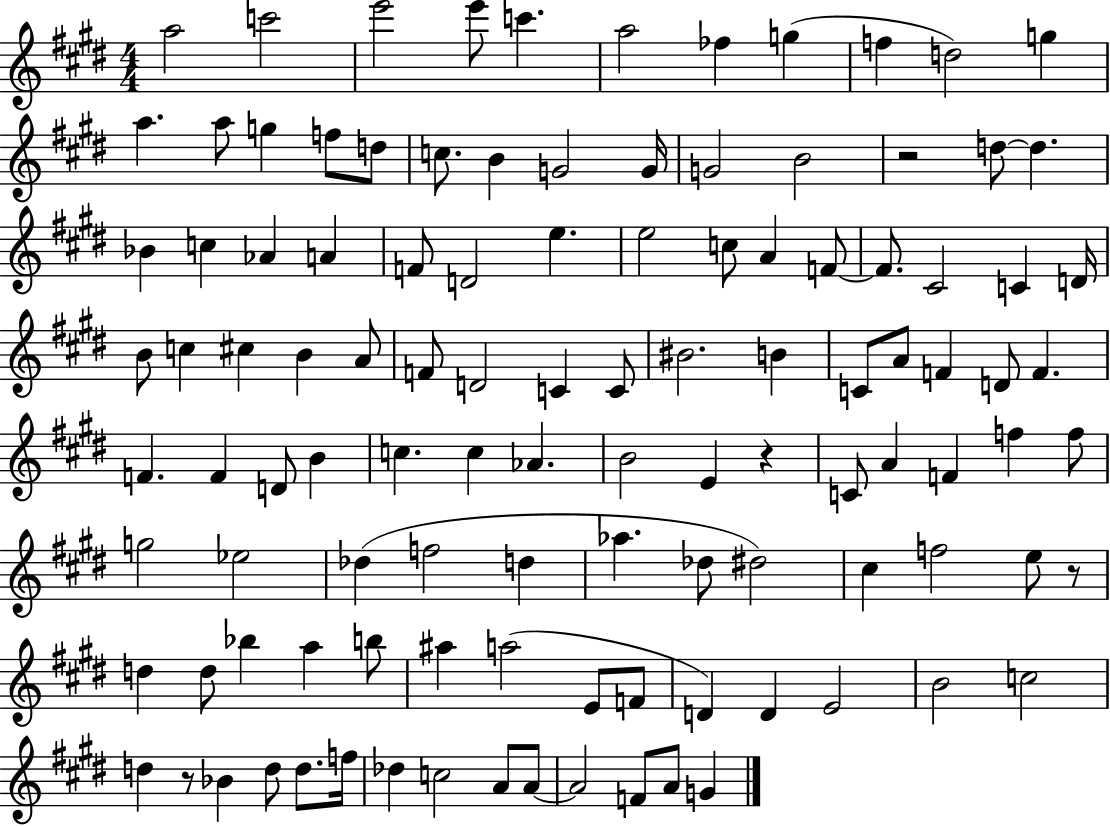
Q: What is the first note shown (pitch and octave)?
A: A5